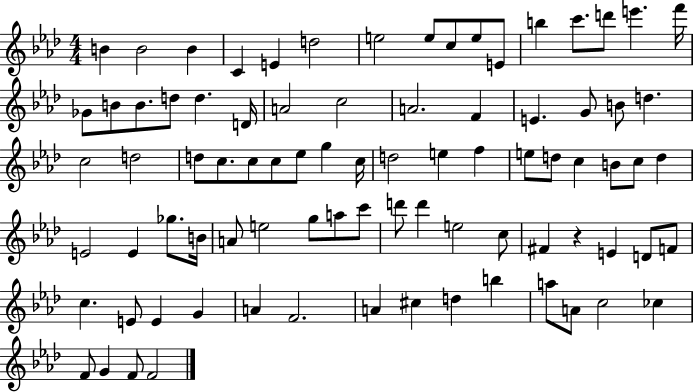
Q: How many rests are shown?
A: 1